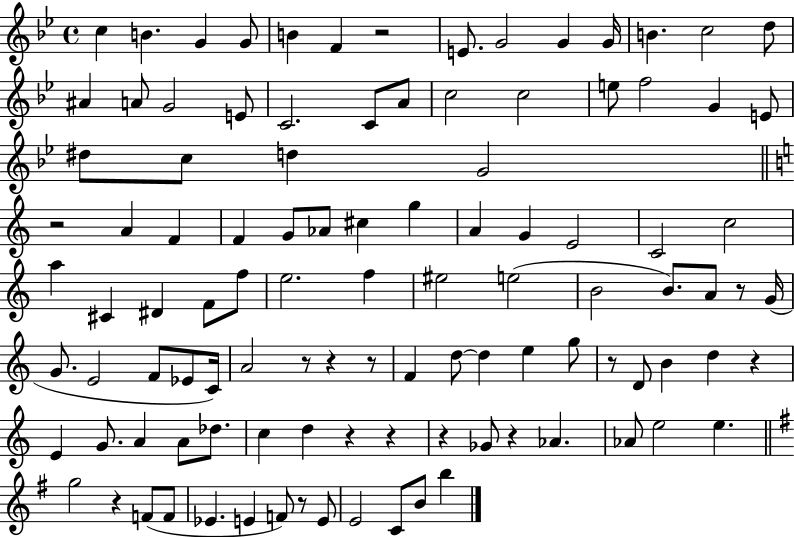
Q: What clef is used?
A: treble